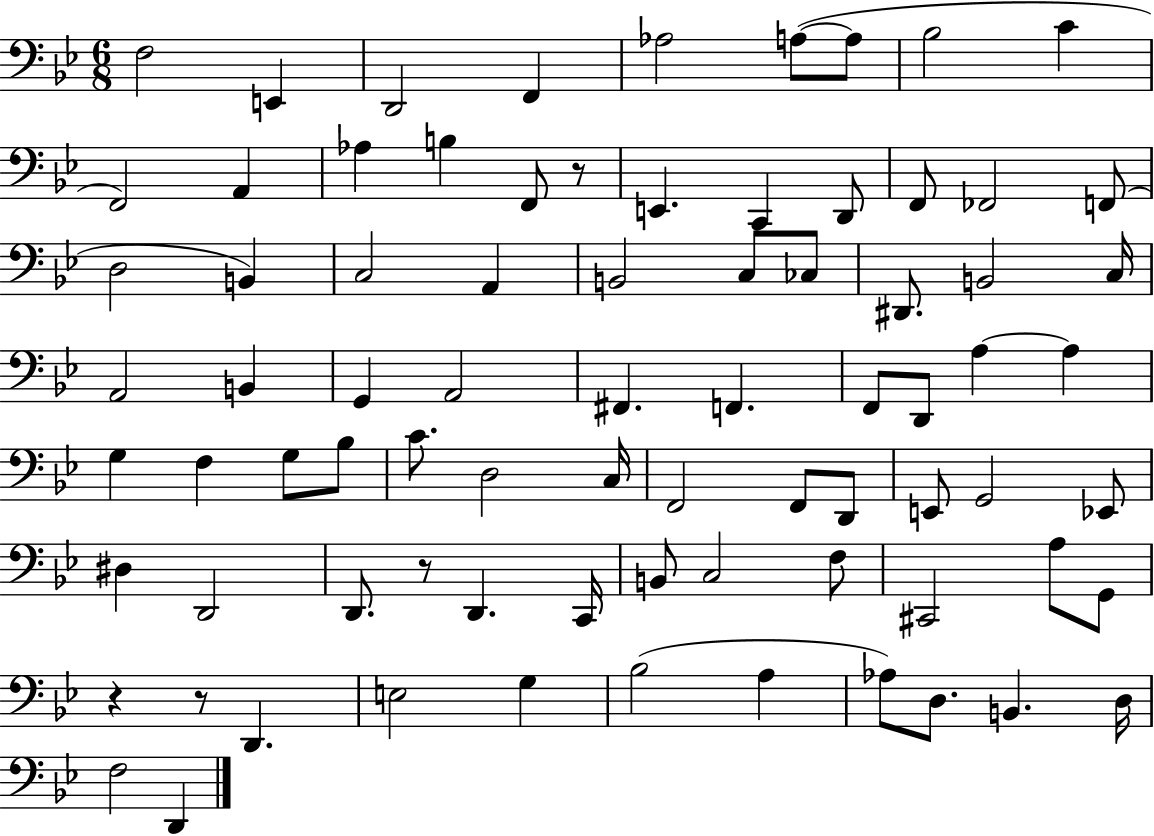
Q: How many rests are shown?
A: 4